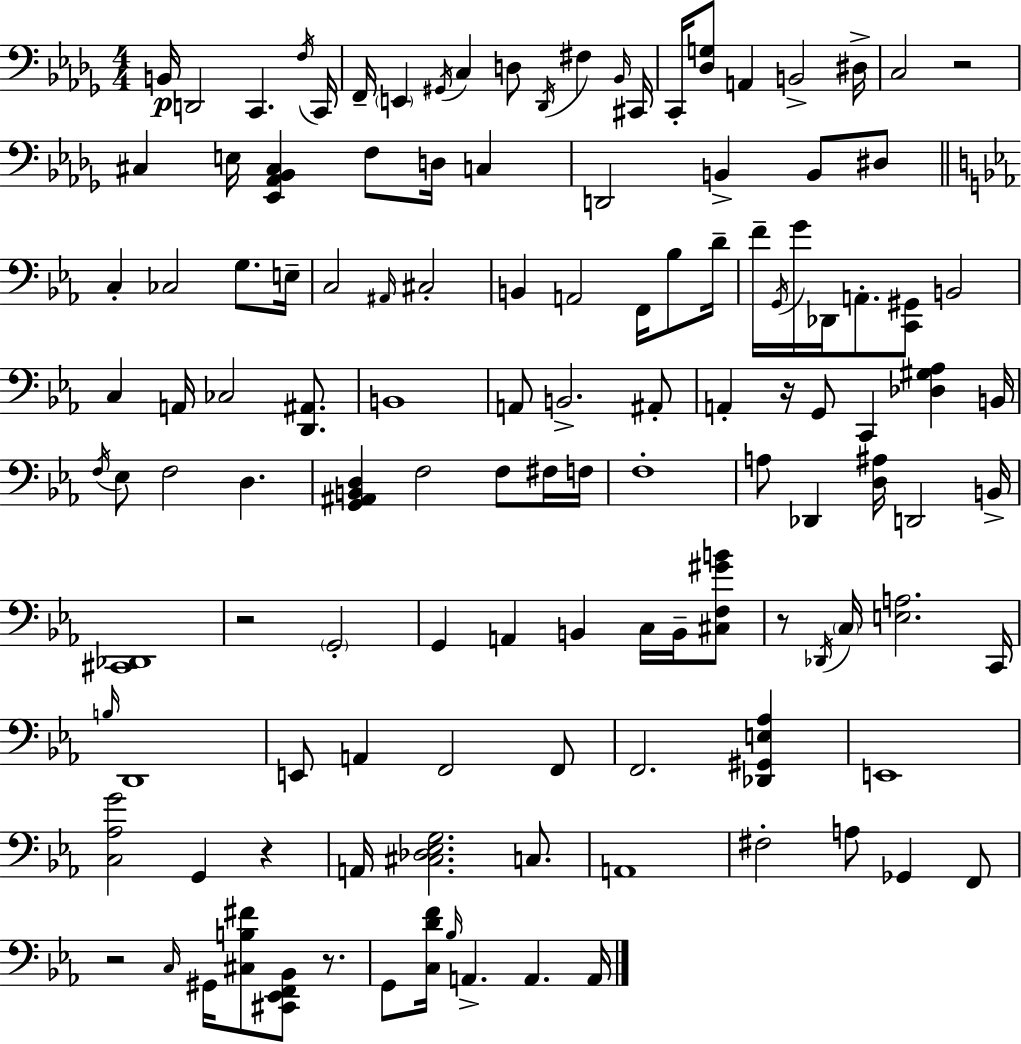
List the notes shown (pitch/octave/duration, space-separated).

B2/s D2/h C2/q. {F3/s} C2/s F2/s E2/q {G#2/s} C3/q D3/e {Db2/s} F#3/q {Bb2/s} C#2/s C2/s [Db3,G3]/e A2/q B2/h D#3/s C3/h R/h C#3/q E3/s [Eb2,Ab2,Bb2,C#3]/q F3/e D3/s C3/q D2/h B2/q B2/e D#3/e C3/q Cb3/h G3/e. E3/s C3/h {A#2/s} C#3/h B2/q A2/h F2/s Bb3/e D4/s F4/s {G2/s} G4/s Db2/s A2/e. [C2,G#2]/e B2/h C3/q A2/s Cb3/h [D2,A#2]/e. B2/w A2/e B2/h. A#2/e A2/q R/s G2/e C2/q [Db3,G#3,Ab3]/q B2/s {F3/s} Eb3/e F3/h D3/q. [G2,A#2,B2,D3]/q F3/h F3/e F#3/s F3/s F3/w A3/e Db2/q [D3,A#3]/s D2/h B2/s [C#2,Db2]/w R/h G2/h G2/q A2/q B2/q C3/s B2/s [C#3,F3,G#4,B4]/e R/e {Db2/s} C3/s [E3,A3]/h. C2/s {B3/s} D2/w E2/e A2/q F2/h F2/e F2/h. [Db2,G#2,E3,Ab3]/q E2/w [C3,Ab3,G4]/h G2/q R/q A2/s [C#3,Db3,Eb3,G3]/h. C3/e. A2/w F#3/h A3/e Gb2/q F2/e R/h {C3/s} G#2/s [C#3,B3,F#4]/e [C#2,Eb2,F2,Bb2]/e R/e. G2/e [C3,D4,F4]/s {Bb3/s} A2/q. A2/q. A2/s